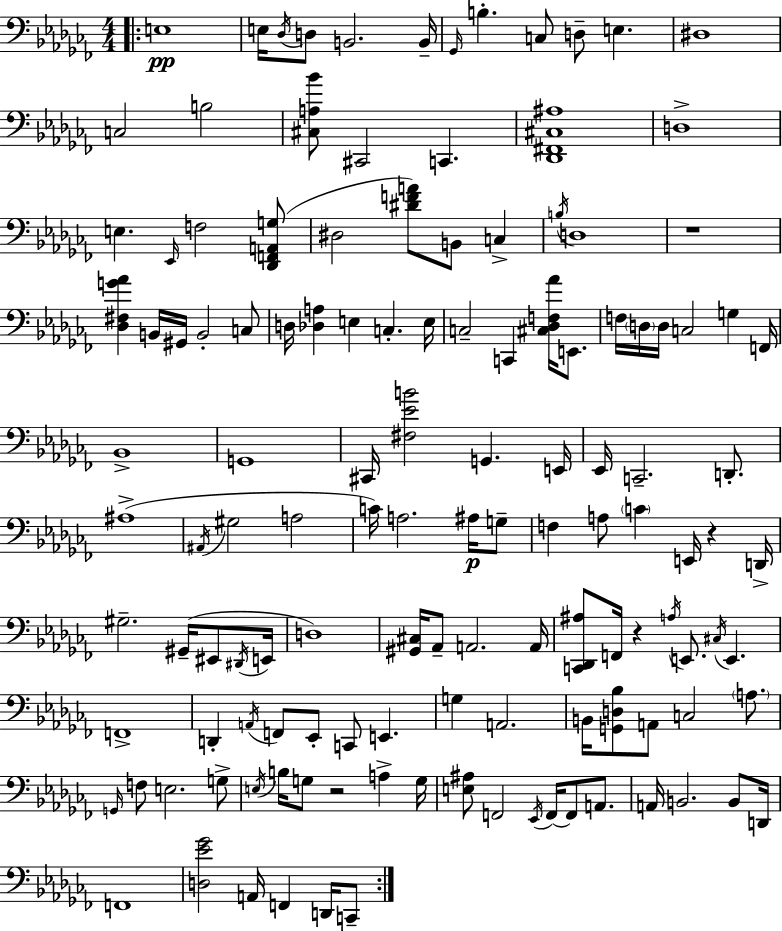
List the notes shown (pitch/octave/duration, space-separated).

E3/w E3/s {Db3/s} D3/e B2/h. B2/s {Gb2/s} B3/q. C3/e D3/e E3/q. D#3/w C3/h B3/h [C#3,A3,Bb4]/e C#2/h C2/q. [Db2,F#2,C#3,A#3]/w D3/w E3/q. {Eb2/s} F3/h [Db2,F2,A2,G3]/e D#3/h [D#4,F4,A4]/e B2/e C3/q {B3/s} D3/w R/w [Db3,F#3,G4,Ab4]/q B2/s G#2/s B2/h C3/e D3/s [Db3,A3]/q E3/q C3/q. E3/s C3/h C2/q [C#3,Db3,F3,Ab4]/s E2/e. F3/s D3/s D3/s C3/h G3/q F2/s Bb2/w G2/w C#2/s [F#3,Eb4,B4]/h G2/q. E2/s Eb2/s C2/h. D2/e. A#3/w {A#2/s} G#3/h A3/h C4/s A3/h. A#3/s G3/e F3/q A3/e C4/q E2/s R/q D2/s G#3/h. G#2/s E#2/e {D#2/s} E2/s D3/w [G#2,C#3]/s Ab2/e A2/h. A2/s [C2,Db2,A#3]/e F2/s R/q {A3/s} E2/e. {C#3/s} E2/q. F2/w D2/q {A2/s} F2/e Eb2/e C2/e E2/q. G3/q A2/h. B2/s [G2,D3,Bb3]/e A2/e C3/h A3/e. {G2/s} F3/e E3/h. G3/e {E3/s} B3/s G3/e R/h A3/q G3/s [E3,A#3]/e F2/h {Eb2/s} F2/s F2/e A2/e. A2/s B2/h. B2/e D2/s F2/w [D3,Eb4,Gb4]/h A2/s F2/q D2/s C2/e